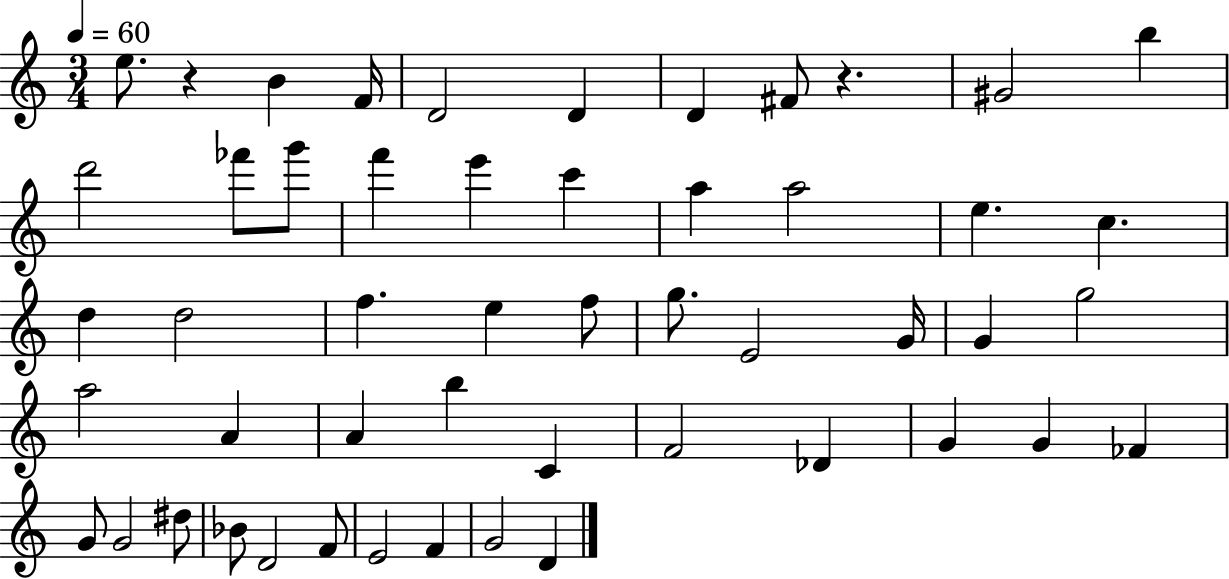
X:1
T:
M:3/4
L:1/8
Q:1/4=60
K:C
e3/2 z2 B2 F/2 | D4 D2 | D2 ^F z3 | ^G4 b2 |
d'4 _f' g' | f'2 e'2 c'2 | a2 a4 | e3 c3 |
d2 d4 | f3 e2 f | g3/2 E4 G/2 | G2 g4 |
a4 A2 | A2 b2 C2 | F4 _D2 | G2 G2 _F2 |
G G4 ^d | _B D4 F | E4 F2 | G4 D2 |]